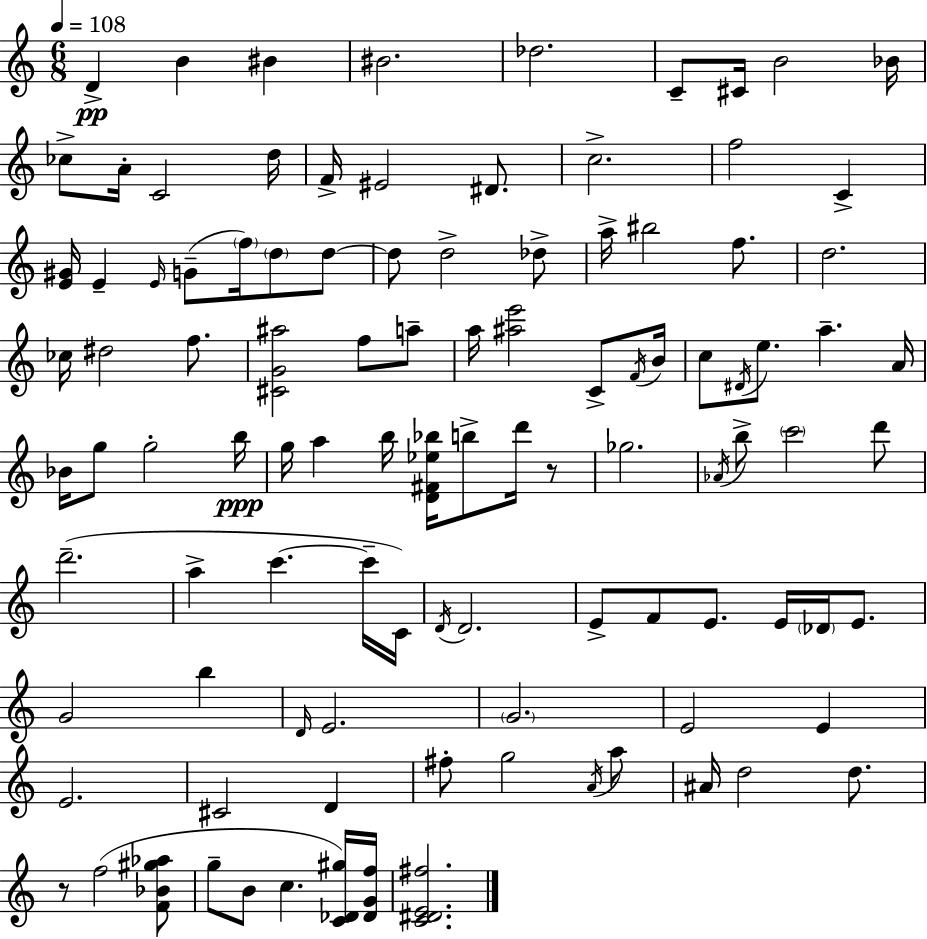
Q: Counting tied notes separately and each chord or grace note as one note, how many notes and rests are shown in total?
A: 104